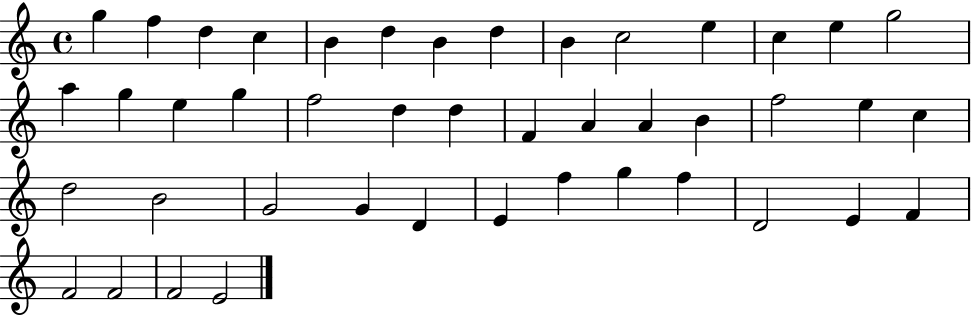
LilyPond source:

{
  \clef treble
  \time 4/4
  \defaultTimeSignature
  \key c \major
  g''4 f''4 d''4 c''4 | b'4 d''4 b'4 d''4 | b'4 c''2 e''4 | c''4 e''4 g''2 | \break a''4 g''4 e''4 g''4 | f''2 d''4 d''4 | f'4 a'4 a'4 b'4 | f''2 e''4 c''4 | \break d''2 b'2 | g'2 g'4 d'4 | e'4 f''4 g''4 f''4 | d'2 e'4 f'4 | \break f'2 f'2 | f'2 e'2 | \bar "|."
}